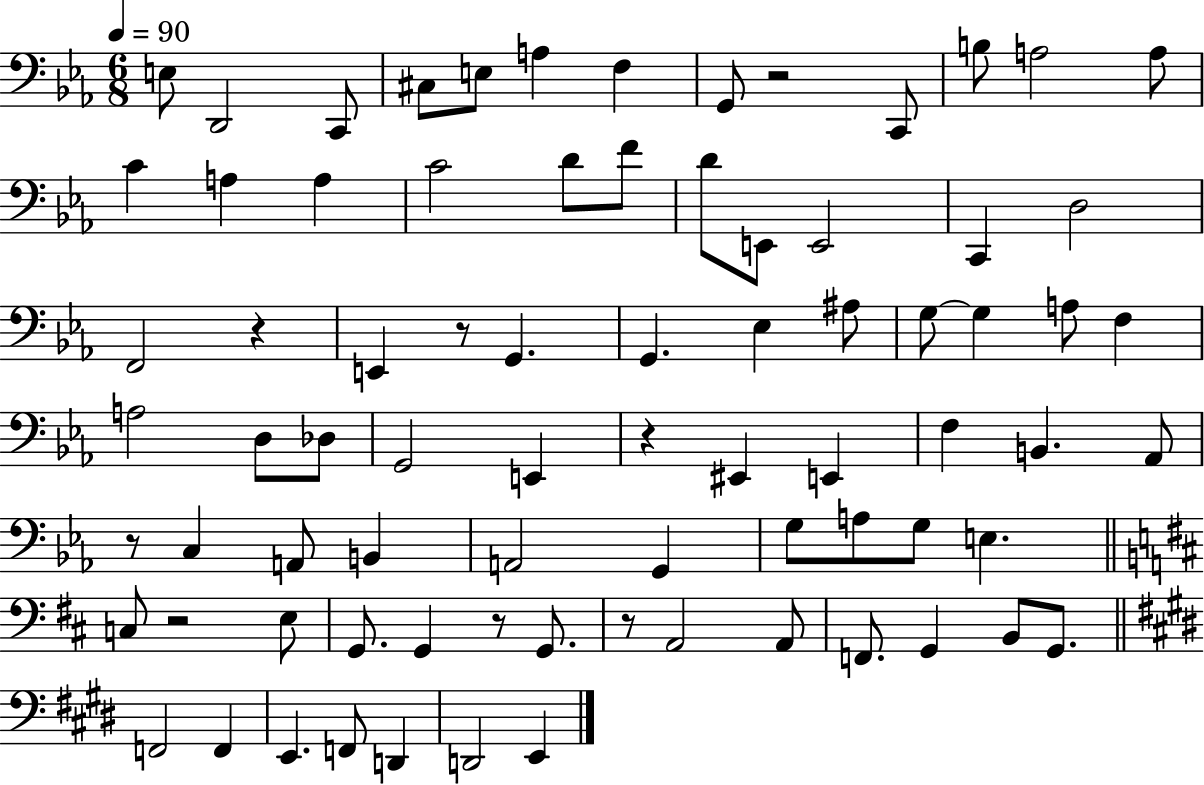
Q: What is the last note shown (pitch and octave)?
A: E2